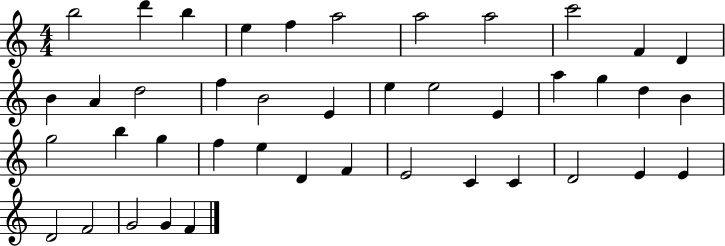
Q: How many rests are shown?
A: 0